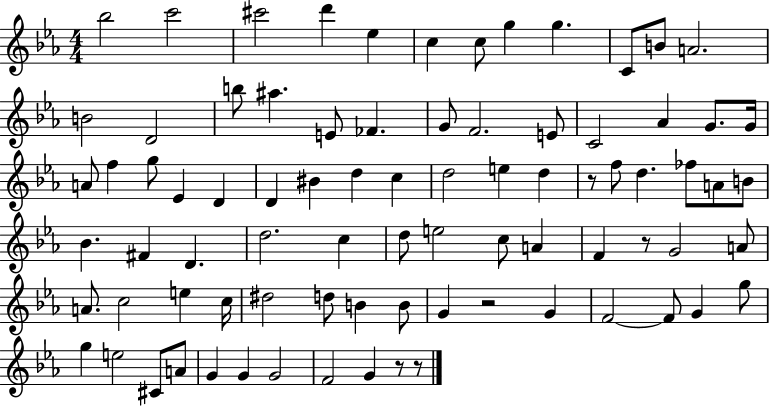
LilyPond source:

{
  \clef treble
  \numericTimeSignature
  \time 4/4
  \key ees \major
  bes''2 c'''2 | cis'''2 d'''4 ees''4 | c''4 c''8 g''4 g''4. | c'8 b'8 a'2. | \break b'2 d'2 | b''8 ais''4. e'8 fes'4. | g'8 f'2. e'8 | c'2 aes'4 g'8. g'16 | \break a'8 f''4 g''8 ees'4 d'4 | d'4 bis'4 d''4 c''4 | d''2 e''4 d''4 | r8 f''8 d''4. fes''8 a'8 b'8 | \break bes'4. fis'4 d'4. | d''2. c''4 | d''8 e''2 c''8 a'4 | f'4 r8 g'2 a'8 | \break a'8. c''2 e''4 c''16 | dis''2 d''8 b'4 b'8 | g'4 r2 g'4 | f'2~ f'8 g'4 g''8 | \break g''4 e''2 cis'8 a'8 | g'4 g'4 g'2 | f'2 g'4 r8 r8 | \bar "|."
}